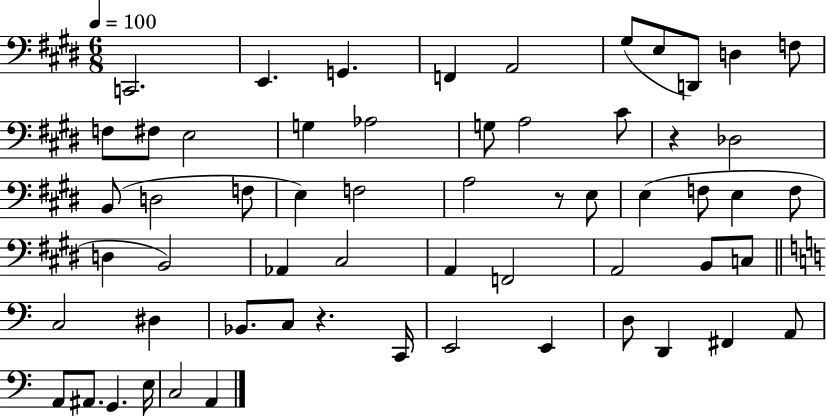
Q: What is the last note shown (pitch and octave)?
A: A2